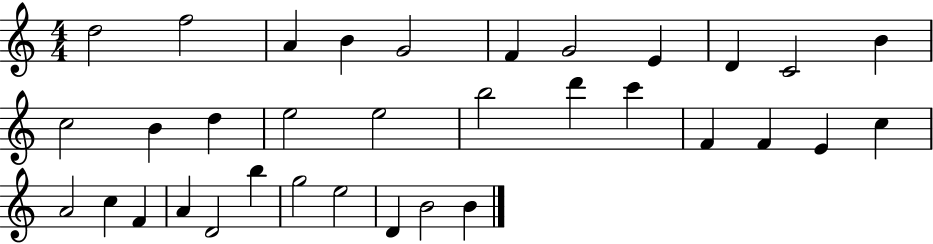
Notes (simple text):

D5/h F5/h A4/q B4/q G4/h F4/q G4/h E4/q D4/q C4/h B4/q C5/h B4/q D5/q E5/h E5/h B5/h D6/q C6/q F4/q F4/q E4/q C5/q A4/h C5/q F4/q A4/q D4/h B5/q G5/h E5/h D4/q B4/h B4/q